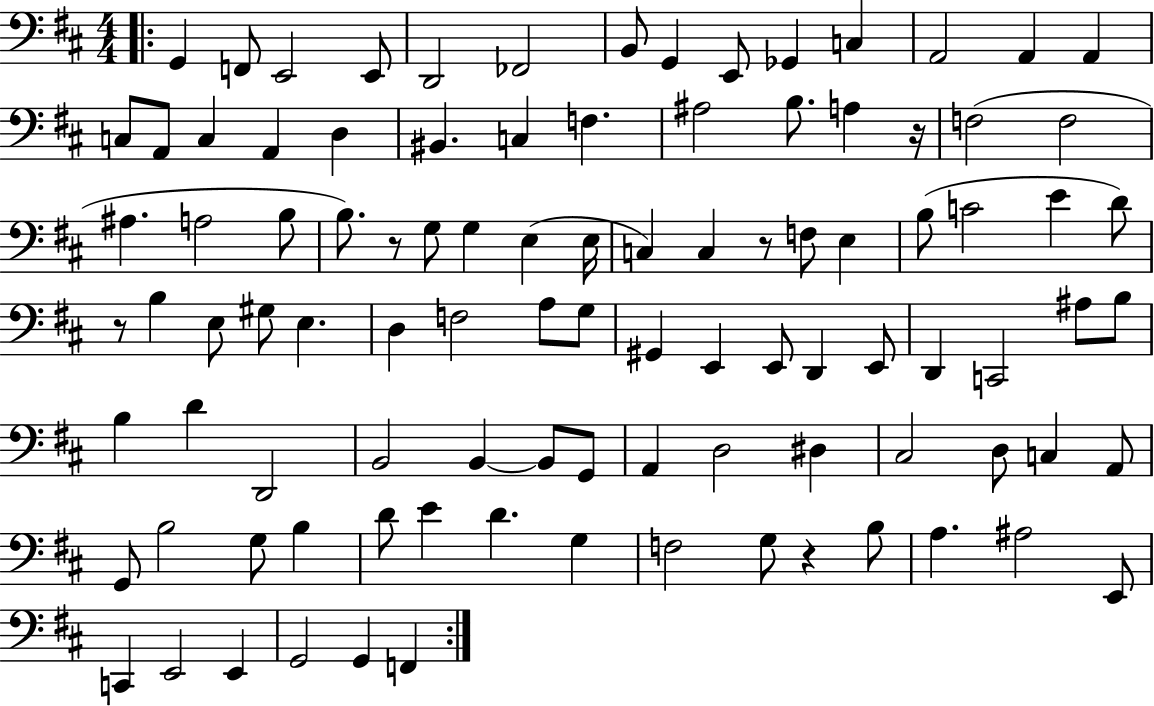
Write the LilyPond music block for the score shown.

{
  \clef bass
  \numericTimeSignature
  \time 4/4
  \key d \major
  \repeat volta 2 { \bar ".|:" g,4 f,8 e,2 e,8 | d,2 fes,2 | b,8 g,4 e,8 ges,4 c4 | a,2 a,4 a,4 | \break c8 a,8 c4 a,4 d4 | bis,4. c4 f4. | ais2 b8. a4 r16 | f2( f2 | \break ais4. a2 b8 | b8.) r8 g8 g4 e4( e16 | c4) c4 r8 f8 e4 | b8( c'2 e'4 d'8) | \break r8 b4 e8 gis8 e4. | d4 f2 a8 g8 | gis,4 e,4 e,8 d,4 e,8 | d,4 c,2 ais8 b8 | \break b4 d'4 d,2 | b,2 b,4~ b,8 g,8 | a,4 d2 dis4 | cis2 d8 c4 a,8 | \break g,8 b2 g8 b4 | d'8 e'4 d'4. g4 | f2 g8 r4 b8 | a4. ais2 e,8 | \break c,4 e,2 e,4 | g,2 g,4 f,4 | }
}